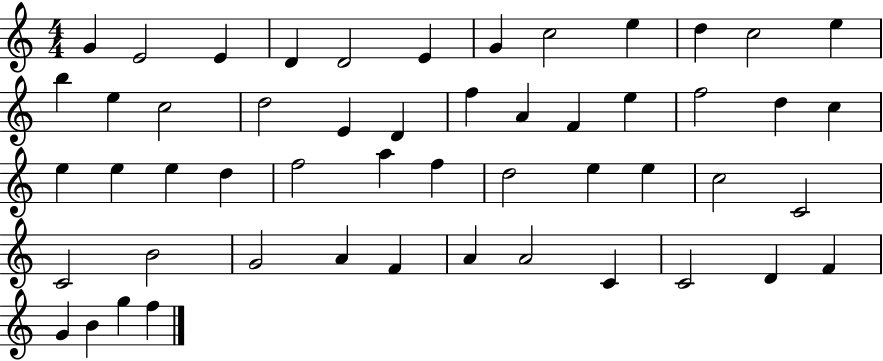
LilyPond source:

{
  \clef treble
  \numericTimeSignature
  \time 4/4
  \key c \major
  g'4 e'2 e'4 | d'4 d'2 e'4 | g'4 c''2 e''4 | d''4 c''2 e''4 | \break b''4 e''4 c''2 | d''2 e'4 d'4 | f''4 a'4 f'4 e''4 | f''2 d''4 c''4 | \break e''4 e''4 e''4 d''4 | f''2 a''4 f''4 | d''2 e''4 e''4 | c''2 c'2 | \break c'2 b'2 | g'2 a'4 f'4 | a'4 a'2 c'4 | c'2 d'4 f'4 | \break g'4 b'4 g''4 f''4 | \bar "|."
}